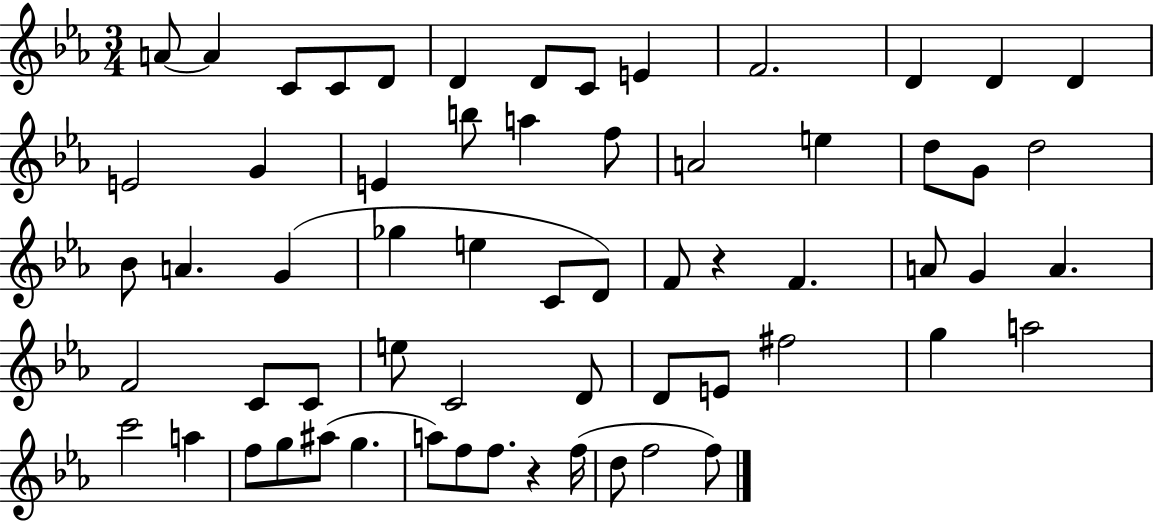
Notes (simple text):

A4/e A4/q C4/e C4/e D4/e D4/q D4/e C4/e E4/q F4/h. D4/q D4/q D4/q E4/h G4/q E4/q B5/e A5/q F5/e A4/h E5/q D5/e G4/e D5/h Bb4/e A4/q. G4/q Gb5/q E5/q C4/e D4/e F4/e R/q F4/q. A4/e G4/q A4/q. F4/h C4/e C4/e E5/e C4/h D4/e D4/e E4/e F#5/h G5/q A5/h C6/h A5/q F5/e G5/e A#5/e G5/q. A5/e F5/e F5/e. R/q F5/s D5/e F5/h F5/e